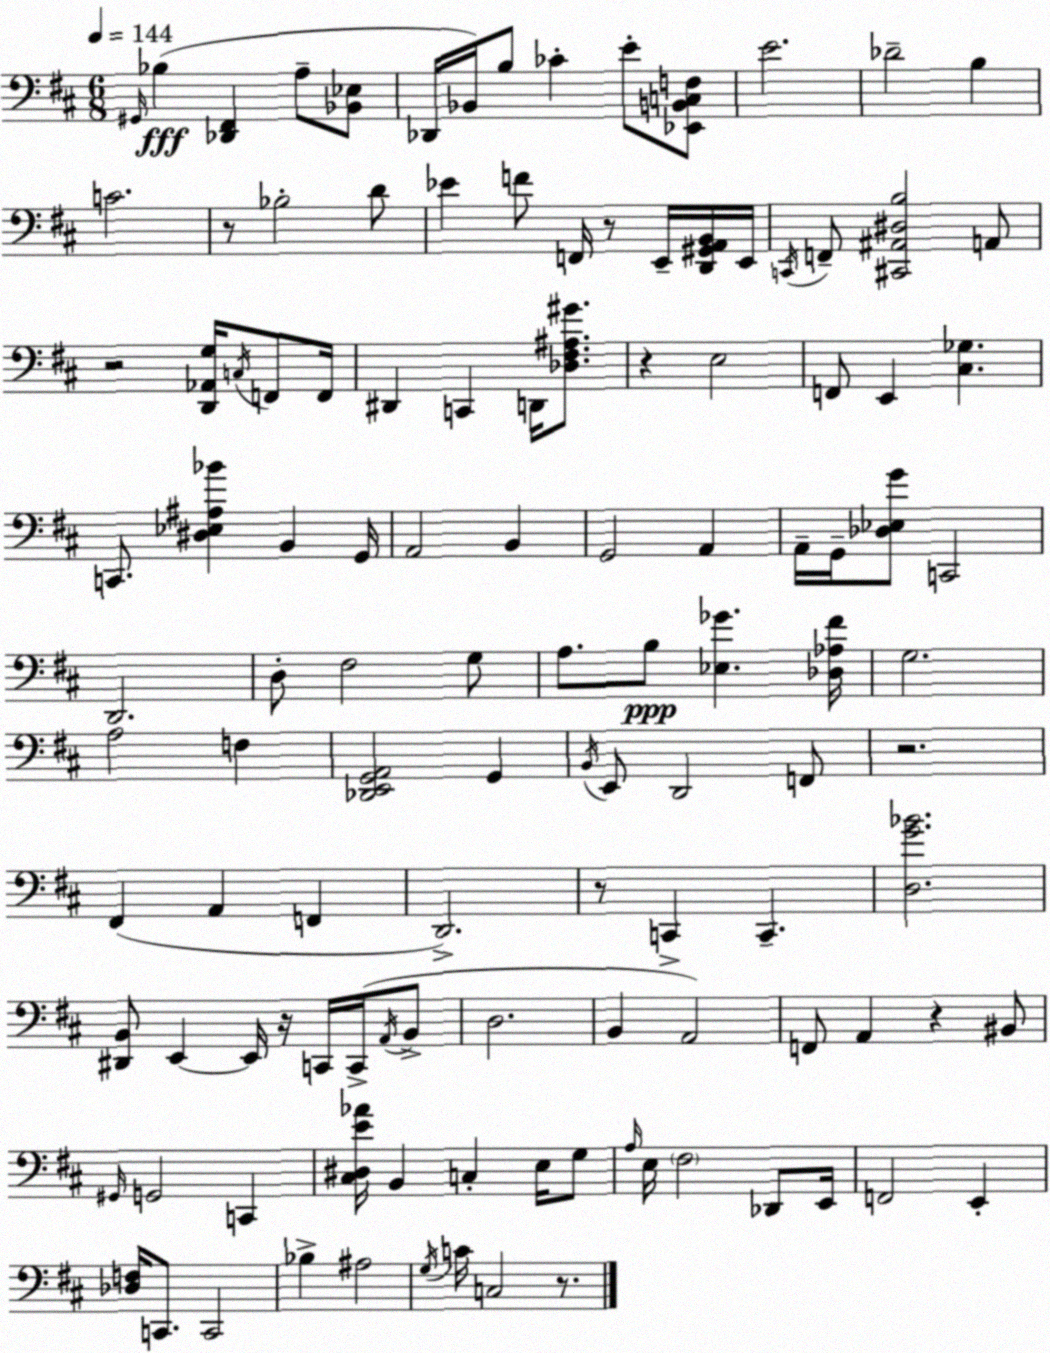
X:1
T:
M:6/8
L:1/8
Q:1/4=144
K:D clef=bass
{^G,,/2} (!fff!_B,2 [_D,,F,,]2 !tenuto!A, [_B,,_E,] | _D,,/2 _B,,/2) =B, ._C2 .E [_E,,=B,,=C,=F,] | E6 | !tenuto!_D4 B,2 |
=C6 | z ._B,4 D | _E2 =F =F,,/2 z !tenuto!=E,,/2 [D,,^G,,A,,B,,]/2 =E,,/2 | {/=C,,/2} !tenuto!=F,, [^C,,^A,,^D,B,]4 =A,, |
z4 [D,,_A,,G,]/2 {/=C,/2} =F,, =F,,/2 | ^D,,2 =C,,2 =D,,/2 [_D,F,^A,^G]3/2 | z2 E,4 | =F,, E,,2 [C,_G,]3 |
=C,,3/2 [^D,_E,^A,_B]2 =B,,2 G,,/2 | A,,4 B,,2 | G,,4 A,,2 | !tenuto!A,,/2 !tenuto!G,,/2 [_D,_E,G] =C,,4 |
D,,6 | .D, F,4 G, | A,3/2 !ppp!B, [_E,_G]3 [_D,_A,F]/2 | G,6 |
A,4 =F,2 | [_D,,E,,G,,A,,]4 G,,2 | {/B,,/2} E,, D,,4 =F,, | z6 |
(F,,2 A,,2 =F,,2 | !accent!D,,6) | z !accent!=C,,2 !tenuto!=C,,3 | [D,G_B]6 |
[^D,,B,,] E,,2- E,,/2 z/2 =C,,/2 (!accent!=C,,/2 {/A,,/2} !accent!B,, | D,6 | B,,2 A,,4) | =F,, A,,2 z2 ^B,, |
{^G,,/2} =G,,4 =C,,2 | [C,^D,E_A]/2 B,,2 .=C,2 E,/2 G, | {A,/2} E,/2 F,4 _D,, E,,/2 | =F,,4 .E,,2 |
[_D,=F,]/2 =C,,3/2 =C,,4 | !accent!_B,2 ^A,4 | {/G,/2} =C/2 =C,4 z3/2 |]